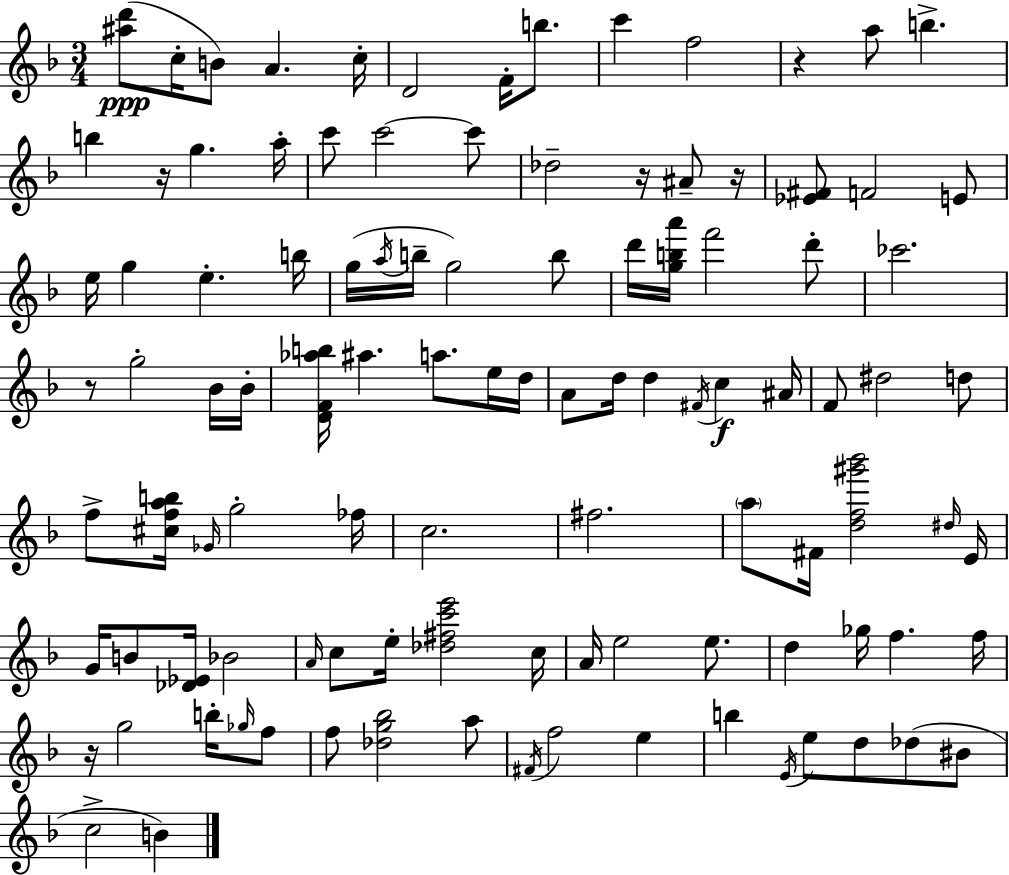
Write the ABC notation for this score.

X:1
T:
M:3/4
L:1/8
K:F
(!ppp![^ad'] .c/2 =B) =A3 .c/2 | D4 .F/2 =b3/2 | c'2 f4 | z2 a !accent!=b3 |
=b2 z/2 g3 .a/2 | c' c'4- c' | !tenuto!_d4 z/2 !tenuto!^A z/2 | [_E^F] =F4 =E |
e/2 g2 .e3 =b/2 | (g/2 {/a/2} !tenuto!=b/2 g4) =b | d'/2 [g=ba']/2 f'4 .d' | _c'6 |
z .g4 B/2 .B/2 | [DF_a=b]/2 ^a3 =a3/2 e/2 d/2 | A d/2 d2 {/^F/2} !f!c2 ^A/2 | F ^d4 =d |
!accent!f [^cfa=b]/2 {_G/2} .=g4 _f/2 | c6 | ^f6 | a ^F/2 [d=f^g'b']4 {^d/2} E/2 |
G/2 =B [_D_E]/2 _B4 | {A/2} c .e/2 [_d^fc'e']4 c/2 | A/2 e4 e3/2 | d2 _g/2 f3 f/2 |
z/2 g4 .=b/2 {_g/2} f | f [_dgb]4 a | {/^F/2} =f4 e2 | =b2 {/E/2} e d (_d ^B |
!accent!c4 =B2) |]